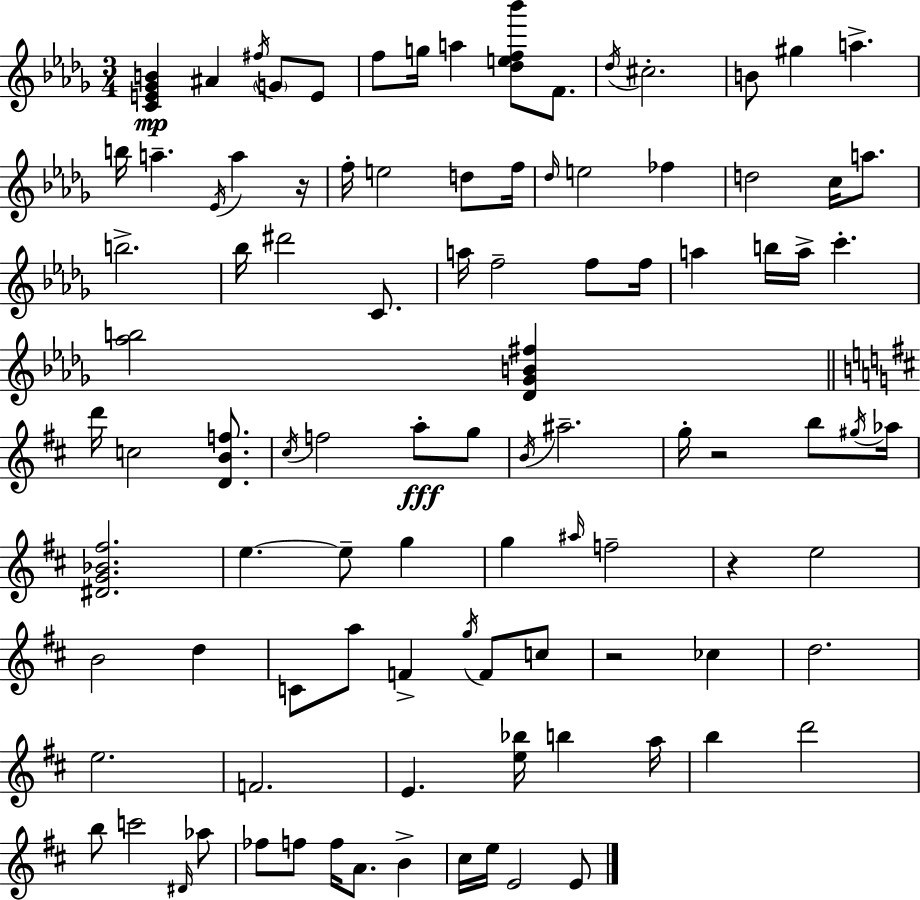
X:1
T:
M:3/4
L:1/8
K:Bbm
!mp![C=EG=B]2 ^A2 {/^f/2} =G =E | f =g/2 =a2 [d=efb'] F3/2 | {/d/2} .^c6 | =B ^g2 !accent!=a3 |
=b/2 !tenuto!=a3 {/E/2} =a2 z/2 | .f/2 =e4 =d f/2 | {d/2} =e4 _f2 | =d4 c/2 =a3/2 |
!accent!=b6 | b/2 ^d'4 C3/2 | =a/2 !tenuto!f4 f f/2 | =a2 =b/2 !accent!=a/2 .c'3 |
[a=b]4 [DG=B^f]2 ||
K:Bm
d'/2 =c4 [DB=f]3/2 | {/c/2} =f4 !fff!.a g | {/B/2} !tenuto!^a6 | .g/2 z4 b {/^g/2} _a/2 |
[^DG_Bf]6 | e3- !tenuto!e g2 | g2 {^a/2} !tenuto!=f4 | z2 e4 |
B4 d2 | =C a !accent!=F2 {/g/2} =F =c | z4 _c2 | d6 |
e6 | =F6 | E3 [e_b]/2 =b2 a/2 | b2 d'4 |
b =c'4 {^D/2} _a | _f =f =f/2 A3/2 !accent!B2 | c/2 e/2 E4 E |]